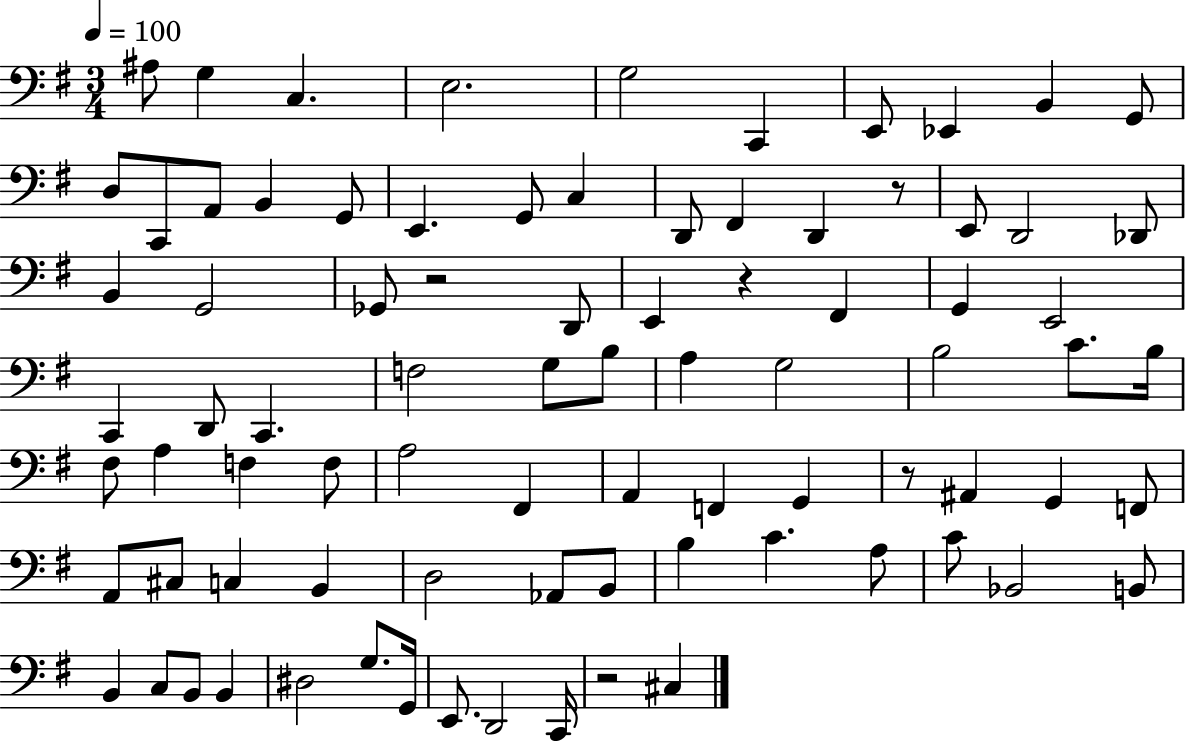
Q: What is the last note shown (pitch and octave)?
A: C#3